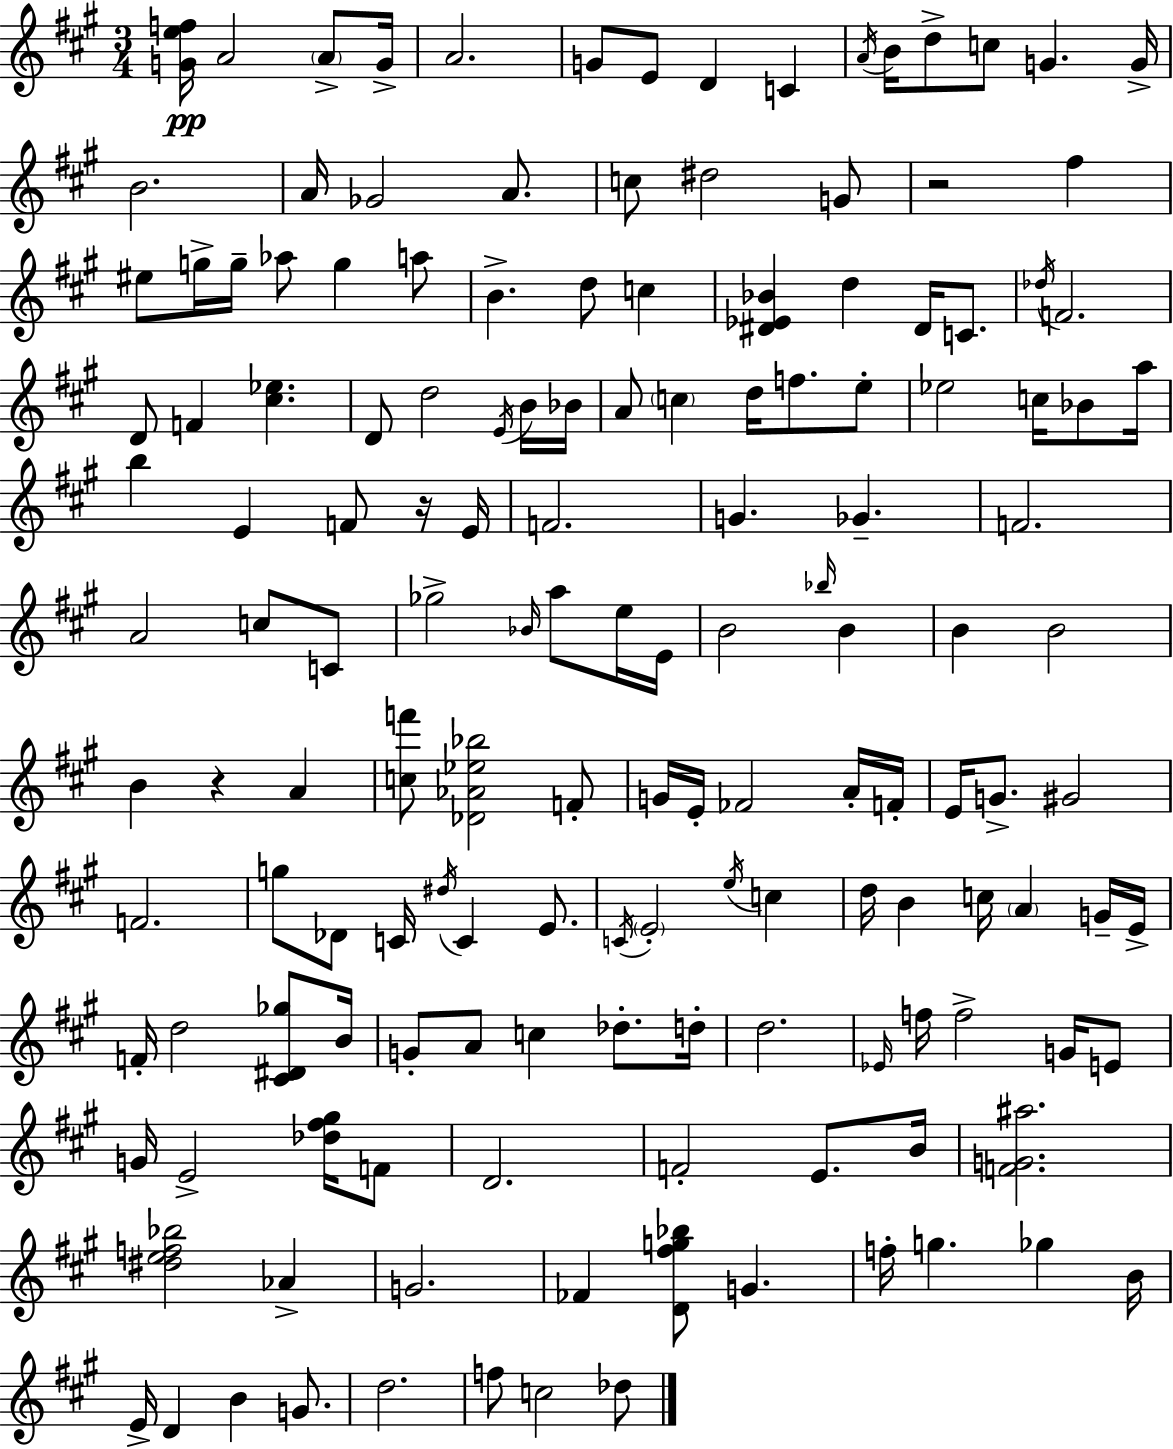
{
  \clef treble
  \numericTimeSignature
  \time 3/4
  \key a \major
  <g' e'' f''>16\pp a'2 \parenthesize a'8-> g'16-> | a'2. | g'8 e'8 d'4 c'4 | \acciaccatura { a'16 } b'16 d''8-> c''8 g'4. g'16-> | \break b'2. | a'16 ges'2 a'8. | c''8 dis''2 g'8 | r2 fis''4 | \break eis''8 g''16-> g''16-- aes''8 g''4 a''8 | b'4.-> d''8 c''4 | <dis' ees' bes'>4 d''4 dis'16 c'8. | \acciaccatura { des''16 } f'2. | \break d'8 f'4 <cis'' ees''>4. | d'8 d''2 \acciaccatura { e'16 } b'16 bes'16 | a'8 \parenthesize c''4 d''16 f''8. e''8-. | ees''2 c''16 bes'8 a''16 | \break b''4 e'4 f'8 r16 e'16 | f'2. | g'4. ges'4.-- | f'2. | \break a'2 c''8 c'8 | ges''2-> \grace { bes'16 } a''8 e''16 e'16 | b'2 \grace { bes''16 } b'4 | b'4 b'2 | \break b'4 r4 a'4 | <c'' f'''>8 <des' aes' ees'' bes''>2 f'8-. | g'16 e'16-. fes'2 a'16-. f'16-. | e'16 g'8.-> gis'2 | \break f'2. | g''8 des'8 c'16 \acciaccatura { dis''16 } c'4 e'8. | \acciaccatura { c'16 } \parenthesize e'2-. \acciaccatura { e''16 } c''4 | d''16 b'4 c''16 \parenthesize a'4 g'16-- e'16-> | \break f'16-. d''2 <cis' dis' ges''>8 b'16 | g'8-. a'8 c''4 des''8.-. d''16-. | d''2. | \grace { ees'16 } f''16 f''2-> g'16 e'8 | \break g'16 e'2-> <des'' fis'' gis''>16 f'8 | d'2. | f'2-. e'8. b'16 | <f' g' ais''>2. | \break <dis'' e'' f'' bes''>2 aes'4-> | g'2. | fes'4 <d' fis'' g'' bes''>8 g'4. | f''16-. g''4. ges''4 b'16 | \break e'16-> d'4 b'4 g'8. | d''2. | f''8 c''2 des''8 | \bar "|."
}